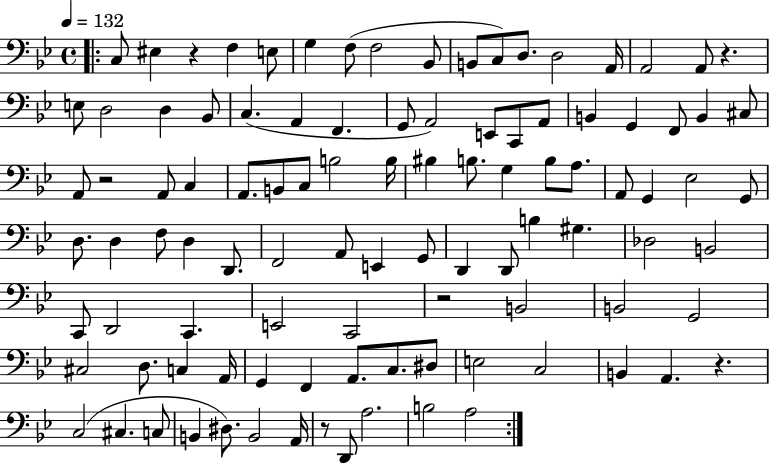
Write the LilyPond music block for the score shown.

{
  \clef bass
  \time 4/4
  \defaultTimeSignature
  \key bes \major
  \tempo 4 = 132
  \repeat volta 2 { \bar ".|:" c8 eis4 r4 f4 e8 | g4 f8( f2 bes,8 | b,8 c8) d8. d2 a,16 | a,2 a,8 r4. | \break e8 d2 d4 bes,8 | c4.( a,4 f,4. | g,8 a,2) e,8 c,8 a,8 | b,4 g,4 f,8 b,4 cis8 | \break a,8 r2 a,8 c4 | a,8. b,8 c8 b2 b16 | bis4 b8. g4 b8 a8. | a,8 g,4 ees2 g,8 | \break d8. d4 f8 d4 d,8. | f,2 a,8 e,4 g,8 | d,4 d,8 b4 gis4. | des2 b,2 | \break c,8 d,2 c,4. | e,2 c,2 | r2 b,2 | b,2 g,2 | \break cis2 d8. c4 a,16 | g,4 f,4 a,8. c8. dis8 | e2 c2 | b,4 a,4. r4. | \break c2( cis4. c8 | b,4 dis8.) b,2 a,16 | r8 d,8 a2. | b2 a2 | \break }
}